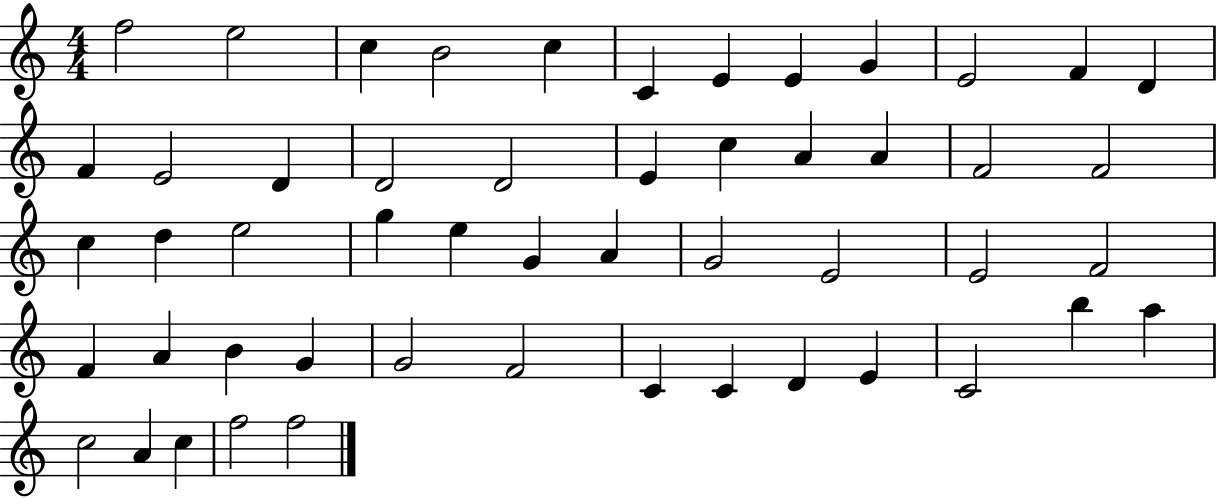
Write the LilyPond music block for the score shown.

{
  \clef treble
  \numericTimeSignature
  \time 4/4
  \key c \major
  f''2 e''2 | c''4 b'2 c''4 | c'4 e'4 e'4 g'4 | e'2 f'4 d'4 | \break f'4 e'2 d'4 | d'2 d'2 | e'4 c''4 a'4 a'4 | f'2 f'2 | \break c''4 d''4 e''2 | g''4 e''4 g'4 a'4 | g'2 e'2 | e'2 f'2 | \break f'4 a'4 b'4 g'4 | g'2 f'2 | c'4 c'4 d'4 e'4 | c'2 b''4 a''4 | \break c''2 a'4 c''4 | f''2 f''2 | \bar "|."
}